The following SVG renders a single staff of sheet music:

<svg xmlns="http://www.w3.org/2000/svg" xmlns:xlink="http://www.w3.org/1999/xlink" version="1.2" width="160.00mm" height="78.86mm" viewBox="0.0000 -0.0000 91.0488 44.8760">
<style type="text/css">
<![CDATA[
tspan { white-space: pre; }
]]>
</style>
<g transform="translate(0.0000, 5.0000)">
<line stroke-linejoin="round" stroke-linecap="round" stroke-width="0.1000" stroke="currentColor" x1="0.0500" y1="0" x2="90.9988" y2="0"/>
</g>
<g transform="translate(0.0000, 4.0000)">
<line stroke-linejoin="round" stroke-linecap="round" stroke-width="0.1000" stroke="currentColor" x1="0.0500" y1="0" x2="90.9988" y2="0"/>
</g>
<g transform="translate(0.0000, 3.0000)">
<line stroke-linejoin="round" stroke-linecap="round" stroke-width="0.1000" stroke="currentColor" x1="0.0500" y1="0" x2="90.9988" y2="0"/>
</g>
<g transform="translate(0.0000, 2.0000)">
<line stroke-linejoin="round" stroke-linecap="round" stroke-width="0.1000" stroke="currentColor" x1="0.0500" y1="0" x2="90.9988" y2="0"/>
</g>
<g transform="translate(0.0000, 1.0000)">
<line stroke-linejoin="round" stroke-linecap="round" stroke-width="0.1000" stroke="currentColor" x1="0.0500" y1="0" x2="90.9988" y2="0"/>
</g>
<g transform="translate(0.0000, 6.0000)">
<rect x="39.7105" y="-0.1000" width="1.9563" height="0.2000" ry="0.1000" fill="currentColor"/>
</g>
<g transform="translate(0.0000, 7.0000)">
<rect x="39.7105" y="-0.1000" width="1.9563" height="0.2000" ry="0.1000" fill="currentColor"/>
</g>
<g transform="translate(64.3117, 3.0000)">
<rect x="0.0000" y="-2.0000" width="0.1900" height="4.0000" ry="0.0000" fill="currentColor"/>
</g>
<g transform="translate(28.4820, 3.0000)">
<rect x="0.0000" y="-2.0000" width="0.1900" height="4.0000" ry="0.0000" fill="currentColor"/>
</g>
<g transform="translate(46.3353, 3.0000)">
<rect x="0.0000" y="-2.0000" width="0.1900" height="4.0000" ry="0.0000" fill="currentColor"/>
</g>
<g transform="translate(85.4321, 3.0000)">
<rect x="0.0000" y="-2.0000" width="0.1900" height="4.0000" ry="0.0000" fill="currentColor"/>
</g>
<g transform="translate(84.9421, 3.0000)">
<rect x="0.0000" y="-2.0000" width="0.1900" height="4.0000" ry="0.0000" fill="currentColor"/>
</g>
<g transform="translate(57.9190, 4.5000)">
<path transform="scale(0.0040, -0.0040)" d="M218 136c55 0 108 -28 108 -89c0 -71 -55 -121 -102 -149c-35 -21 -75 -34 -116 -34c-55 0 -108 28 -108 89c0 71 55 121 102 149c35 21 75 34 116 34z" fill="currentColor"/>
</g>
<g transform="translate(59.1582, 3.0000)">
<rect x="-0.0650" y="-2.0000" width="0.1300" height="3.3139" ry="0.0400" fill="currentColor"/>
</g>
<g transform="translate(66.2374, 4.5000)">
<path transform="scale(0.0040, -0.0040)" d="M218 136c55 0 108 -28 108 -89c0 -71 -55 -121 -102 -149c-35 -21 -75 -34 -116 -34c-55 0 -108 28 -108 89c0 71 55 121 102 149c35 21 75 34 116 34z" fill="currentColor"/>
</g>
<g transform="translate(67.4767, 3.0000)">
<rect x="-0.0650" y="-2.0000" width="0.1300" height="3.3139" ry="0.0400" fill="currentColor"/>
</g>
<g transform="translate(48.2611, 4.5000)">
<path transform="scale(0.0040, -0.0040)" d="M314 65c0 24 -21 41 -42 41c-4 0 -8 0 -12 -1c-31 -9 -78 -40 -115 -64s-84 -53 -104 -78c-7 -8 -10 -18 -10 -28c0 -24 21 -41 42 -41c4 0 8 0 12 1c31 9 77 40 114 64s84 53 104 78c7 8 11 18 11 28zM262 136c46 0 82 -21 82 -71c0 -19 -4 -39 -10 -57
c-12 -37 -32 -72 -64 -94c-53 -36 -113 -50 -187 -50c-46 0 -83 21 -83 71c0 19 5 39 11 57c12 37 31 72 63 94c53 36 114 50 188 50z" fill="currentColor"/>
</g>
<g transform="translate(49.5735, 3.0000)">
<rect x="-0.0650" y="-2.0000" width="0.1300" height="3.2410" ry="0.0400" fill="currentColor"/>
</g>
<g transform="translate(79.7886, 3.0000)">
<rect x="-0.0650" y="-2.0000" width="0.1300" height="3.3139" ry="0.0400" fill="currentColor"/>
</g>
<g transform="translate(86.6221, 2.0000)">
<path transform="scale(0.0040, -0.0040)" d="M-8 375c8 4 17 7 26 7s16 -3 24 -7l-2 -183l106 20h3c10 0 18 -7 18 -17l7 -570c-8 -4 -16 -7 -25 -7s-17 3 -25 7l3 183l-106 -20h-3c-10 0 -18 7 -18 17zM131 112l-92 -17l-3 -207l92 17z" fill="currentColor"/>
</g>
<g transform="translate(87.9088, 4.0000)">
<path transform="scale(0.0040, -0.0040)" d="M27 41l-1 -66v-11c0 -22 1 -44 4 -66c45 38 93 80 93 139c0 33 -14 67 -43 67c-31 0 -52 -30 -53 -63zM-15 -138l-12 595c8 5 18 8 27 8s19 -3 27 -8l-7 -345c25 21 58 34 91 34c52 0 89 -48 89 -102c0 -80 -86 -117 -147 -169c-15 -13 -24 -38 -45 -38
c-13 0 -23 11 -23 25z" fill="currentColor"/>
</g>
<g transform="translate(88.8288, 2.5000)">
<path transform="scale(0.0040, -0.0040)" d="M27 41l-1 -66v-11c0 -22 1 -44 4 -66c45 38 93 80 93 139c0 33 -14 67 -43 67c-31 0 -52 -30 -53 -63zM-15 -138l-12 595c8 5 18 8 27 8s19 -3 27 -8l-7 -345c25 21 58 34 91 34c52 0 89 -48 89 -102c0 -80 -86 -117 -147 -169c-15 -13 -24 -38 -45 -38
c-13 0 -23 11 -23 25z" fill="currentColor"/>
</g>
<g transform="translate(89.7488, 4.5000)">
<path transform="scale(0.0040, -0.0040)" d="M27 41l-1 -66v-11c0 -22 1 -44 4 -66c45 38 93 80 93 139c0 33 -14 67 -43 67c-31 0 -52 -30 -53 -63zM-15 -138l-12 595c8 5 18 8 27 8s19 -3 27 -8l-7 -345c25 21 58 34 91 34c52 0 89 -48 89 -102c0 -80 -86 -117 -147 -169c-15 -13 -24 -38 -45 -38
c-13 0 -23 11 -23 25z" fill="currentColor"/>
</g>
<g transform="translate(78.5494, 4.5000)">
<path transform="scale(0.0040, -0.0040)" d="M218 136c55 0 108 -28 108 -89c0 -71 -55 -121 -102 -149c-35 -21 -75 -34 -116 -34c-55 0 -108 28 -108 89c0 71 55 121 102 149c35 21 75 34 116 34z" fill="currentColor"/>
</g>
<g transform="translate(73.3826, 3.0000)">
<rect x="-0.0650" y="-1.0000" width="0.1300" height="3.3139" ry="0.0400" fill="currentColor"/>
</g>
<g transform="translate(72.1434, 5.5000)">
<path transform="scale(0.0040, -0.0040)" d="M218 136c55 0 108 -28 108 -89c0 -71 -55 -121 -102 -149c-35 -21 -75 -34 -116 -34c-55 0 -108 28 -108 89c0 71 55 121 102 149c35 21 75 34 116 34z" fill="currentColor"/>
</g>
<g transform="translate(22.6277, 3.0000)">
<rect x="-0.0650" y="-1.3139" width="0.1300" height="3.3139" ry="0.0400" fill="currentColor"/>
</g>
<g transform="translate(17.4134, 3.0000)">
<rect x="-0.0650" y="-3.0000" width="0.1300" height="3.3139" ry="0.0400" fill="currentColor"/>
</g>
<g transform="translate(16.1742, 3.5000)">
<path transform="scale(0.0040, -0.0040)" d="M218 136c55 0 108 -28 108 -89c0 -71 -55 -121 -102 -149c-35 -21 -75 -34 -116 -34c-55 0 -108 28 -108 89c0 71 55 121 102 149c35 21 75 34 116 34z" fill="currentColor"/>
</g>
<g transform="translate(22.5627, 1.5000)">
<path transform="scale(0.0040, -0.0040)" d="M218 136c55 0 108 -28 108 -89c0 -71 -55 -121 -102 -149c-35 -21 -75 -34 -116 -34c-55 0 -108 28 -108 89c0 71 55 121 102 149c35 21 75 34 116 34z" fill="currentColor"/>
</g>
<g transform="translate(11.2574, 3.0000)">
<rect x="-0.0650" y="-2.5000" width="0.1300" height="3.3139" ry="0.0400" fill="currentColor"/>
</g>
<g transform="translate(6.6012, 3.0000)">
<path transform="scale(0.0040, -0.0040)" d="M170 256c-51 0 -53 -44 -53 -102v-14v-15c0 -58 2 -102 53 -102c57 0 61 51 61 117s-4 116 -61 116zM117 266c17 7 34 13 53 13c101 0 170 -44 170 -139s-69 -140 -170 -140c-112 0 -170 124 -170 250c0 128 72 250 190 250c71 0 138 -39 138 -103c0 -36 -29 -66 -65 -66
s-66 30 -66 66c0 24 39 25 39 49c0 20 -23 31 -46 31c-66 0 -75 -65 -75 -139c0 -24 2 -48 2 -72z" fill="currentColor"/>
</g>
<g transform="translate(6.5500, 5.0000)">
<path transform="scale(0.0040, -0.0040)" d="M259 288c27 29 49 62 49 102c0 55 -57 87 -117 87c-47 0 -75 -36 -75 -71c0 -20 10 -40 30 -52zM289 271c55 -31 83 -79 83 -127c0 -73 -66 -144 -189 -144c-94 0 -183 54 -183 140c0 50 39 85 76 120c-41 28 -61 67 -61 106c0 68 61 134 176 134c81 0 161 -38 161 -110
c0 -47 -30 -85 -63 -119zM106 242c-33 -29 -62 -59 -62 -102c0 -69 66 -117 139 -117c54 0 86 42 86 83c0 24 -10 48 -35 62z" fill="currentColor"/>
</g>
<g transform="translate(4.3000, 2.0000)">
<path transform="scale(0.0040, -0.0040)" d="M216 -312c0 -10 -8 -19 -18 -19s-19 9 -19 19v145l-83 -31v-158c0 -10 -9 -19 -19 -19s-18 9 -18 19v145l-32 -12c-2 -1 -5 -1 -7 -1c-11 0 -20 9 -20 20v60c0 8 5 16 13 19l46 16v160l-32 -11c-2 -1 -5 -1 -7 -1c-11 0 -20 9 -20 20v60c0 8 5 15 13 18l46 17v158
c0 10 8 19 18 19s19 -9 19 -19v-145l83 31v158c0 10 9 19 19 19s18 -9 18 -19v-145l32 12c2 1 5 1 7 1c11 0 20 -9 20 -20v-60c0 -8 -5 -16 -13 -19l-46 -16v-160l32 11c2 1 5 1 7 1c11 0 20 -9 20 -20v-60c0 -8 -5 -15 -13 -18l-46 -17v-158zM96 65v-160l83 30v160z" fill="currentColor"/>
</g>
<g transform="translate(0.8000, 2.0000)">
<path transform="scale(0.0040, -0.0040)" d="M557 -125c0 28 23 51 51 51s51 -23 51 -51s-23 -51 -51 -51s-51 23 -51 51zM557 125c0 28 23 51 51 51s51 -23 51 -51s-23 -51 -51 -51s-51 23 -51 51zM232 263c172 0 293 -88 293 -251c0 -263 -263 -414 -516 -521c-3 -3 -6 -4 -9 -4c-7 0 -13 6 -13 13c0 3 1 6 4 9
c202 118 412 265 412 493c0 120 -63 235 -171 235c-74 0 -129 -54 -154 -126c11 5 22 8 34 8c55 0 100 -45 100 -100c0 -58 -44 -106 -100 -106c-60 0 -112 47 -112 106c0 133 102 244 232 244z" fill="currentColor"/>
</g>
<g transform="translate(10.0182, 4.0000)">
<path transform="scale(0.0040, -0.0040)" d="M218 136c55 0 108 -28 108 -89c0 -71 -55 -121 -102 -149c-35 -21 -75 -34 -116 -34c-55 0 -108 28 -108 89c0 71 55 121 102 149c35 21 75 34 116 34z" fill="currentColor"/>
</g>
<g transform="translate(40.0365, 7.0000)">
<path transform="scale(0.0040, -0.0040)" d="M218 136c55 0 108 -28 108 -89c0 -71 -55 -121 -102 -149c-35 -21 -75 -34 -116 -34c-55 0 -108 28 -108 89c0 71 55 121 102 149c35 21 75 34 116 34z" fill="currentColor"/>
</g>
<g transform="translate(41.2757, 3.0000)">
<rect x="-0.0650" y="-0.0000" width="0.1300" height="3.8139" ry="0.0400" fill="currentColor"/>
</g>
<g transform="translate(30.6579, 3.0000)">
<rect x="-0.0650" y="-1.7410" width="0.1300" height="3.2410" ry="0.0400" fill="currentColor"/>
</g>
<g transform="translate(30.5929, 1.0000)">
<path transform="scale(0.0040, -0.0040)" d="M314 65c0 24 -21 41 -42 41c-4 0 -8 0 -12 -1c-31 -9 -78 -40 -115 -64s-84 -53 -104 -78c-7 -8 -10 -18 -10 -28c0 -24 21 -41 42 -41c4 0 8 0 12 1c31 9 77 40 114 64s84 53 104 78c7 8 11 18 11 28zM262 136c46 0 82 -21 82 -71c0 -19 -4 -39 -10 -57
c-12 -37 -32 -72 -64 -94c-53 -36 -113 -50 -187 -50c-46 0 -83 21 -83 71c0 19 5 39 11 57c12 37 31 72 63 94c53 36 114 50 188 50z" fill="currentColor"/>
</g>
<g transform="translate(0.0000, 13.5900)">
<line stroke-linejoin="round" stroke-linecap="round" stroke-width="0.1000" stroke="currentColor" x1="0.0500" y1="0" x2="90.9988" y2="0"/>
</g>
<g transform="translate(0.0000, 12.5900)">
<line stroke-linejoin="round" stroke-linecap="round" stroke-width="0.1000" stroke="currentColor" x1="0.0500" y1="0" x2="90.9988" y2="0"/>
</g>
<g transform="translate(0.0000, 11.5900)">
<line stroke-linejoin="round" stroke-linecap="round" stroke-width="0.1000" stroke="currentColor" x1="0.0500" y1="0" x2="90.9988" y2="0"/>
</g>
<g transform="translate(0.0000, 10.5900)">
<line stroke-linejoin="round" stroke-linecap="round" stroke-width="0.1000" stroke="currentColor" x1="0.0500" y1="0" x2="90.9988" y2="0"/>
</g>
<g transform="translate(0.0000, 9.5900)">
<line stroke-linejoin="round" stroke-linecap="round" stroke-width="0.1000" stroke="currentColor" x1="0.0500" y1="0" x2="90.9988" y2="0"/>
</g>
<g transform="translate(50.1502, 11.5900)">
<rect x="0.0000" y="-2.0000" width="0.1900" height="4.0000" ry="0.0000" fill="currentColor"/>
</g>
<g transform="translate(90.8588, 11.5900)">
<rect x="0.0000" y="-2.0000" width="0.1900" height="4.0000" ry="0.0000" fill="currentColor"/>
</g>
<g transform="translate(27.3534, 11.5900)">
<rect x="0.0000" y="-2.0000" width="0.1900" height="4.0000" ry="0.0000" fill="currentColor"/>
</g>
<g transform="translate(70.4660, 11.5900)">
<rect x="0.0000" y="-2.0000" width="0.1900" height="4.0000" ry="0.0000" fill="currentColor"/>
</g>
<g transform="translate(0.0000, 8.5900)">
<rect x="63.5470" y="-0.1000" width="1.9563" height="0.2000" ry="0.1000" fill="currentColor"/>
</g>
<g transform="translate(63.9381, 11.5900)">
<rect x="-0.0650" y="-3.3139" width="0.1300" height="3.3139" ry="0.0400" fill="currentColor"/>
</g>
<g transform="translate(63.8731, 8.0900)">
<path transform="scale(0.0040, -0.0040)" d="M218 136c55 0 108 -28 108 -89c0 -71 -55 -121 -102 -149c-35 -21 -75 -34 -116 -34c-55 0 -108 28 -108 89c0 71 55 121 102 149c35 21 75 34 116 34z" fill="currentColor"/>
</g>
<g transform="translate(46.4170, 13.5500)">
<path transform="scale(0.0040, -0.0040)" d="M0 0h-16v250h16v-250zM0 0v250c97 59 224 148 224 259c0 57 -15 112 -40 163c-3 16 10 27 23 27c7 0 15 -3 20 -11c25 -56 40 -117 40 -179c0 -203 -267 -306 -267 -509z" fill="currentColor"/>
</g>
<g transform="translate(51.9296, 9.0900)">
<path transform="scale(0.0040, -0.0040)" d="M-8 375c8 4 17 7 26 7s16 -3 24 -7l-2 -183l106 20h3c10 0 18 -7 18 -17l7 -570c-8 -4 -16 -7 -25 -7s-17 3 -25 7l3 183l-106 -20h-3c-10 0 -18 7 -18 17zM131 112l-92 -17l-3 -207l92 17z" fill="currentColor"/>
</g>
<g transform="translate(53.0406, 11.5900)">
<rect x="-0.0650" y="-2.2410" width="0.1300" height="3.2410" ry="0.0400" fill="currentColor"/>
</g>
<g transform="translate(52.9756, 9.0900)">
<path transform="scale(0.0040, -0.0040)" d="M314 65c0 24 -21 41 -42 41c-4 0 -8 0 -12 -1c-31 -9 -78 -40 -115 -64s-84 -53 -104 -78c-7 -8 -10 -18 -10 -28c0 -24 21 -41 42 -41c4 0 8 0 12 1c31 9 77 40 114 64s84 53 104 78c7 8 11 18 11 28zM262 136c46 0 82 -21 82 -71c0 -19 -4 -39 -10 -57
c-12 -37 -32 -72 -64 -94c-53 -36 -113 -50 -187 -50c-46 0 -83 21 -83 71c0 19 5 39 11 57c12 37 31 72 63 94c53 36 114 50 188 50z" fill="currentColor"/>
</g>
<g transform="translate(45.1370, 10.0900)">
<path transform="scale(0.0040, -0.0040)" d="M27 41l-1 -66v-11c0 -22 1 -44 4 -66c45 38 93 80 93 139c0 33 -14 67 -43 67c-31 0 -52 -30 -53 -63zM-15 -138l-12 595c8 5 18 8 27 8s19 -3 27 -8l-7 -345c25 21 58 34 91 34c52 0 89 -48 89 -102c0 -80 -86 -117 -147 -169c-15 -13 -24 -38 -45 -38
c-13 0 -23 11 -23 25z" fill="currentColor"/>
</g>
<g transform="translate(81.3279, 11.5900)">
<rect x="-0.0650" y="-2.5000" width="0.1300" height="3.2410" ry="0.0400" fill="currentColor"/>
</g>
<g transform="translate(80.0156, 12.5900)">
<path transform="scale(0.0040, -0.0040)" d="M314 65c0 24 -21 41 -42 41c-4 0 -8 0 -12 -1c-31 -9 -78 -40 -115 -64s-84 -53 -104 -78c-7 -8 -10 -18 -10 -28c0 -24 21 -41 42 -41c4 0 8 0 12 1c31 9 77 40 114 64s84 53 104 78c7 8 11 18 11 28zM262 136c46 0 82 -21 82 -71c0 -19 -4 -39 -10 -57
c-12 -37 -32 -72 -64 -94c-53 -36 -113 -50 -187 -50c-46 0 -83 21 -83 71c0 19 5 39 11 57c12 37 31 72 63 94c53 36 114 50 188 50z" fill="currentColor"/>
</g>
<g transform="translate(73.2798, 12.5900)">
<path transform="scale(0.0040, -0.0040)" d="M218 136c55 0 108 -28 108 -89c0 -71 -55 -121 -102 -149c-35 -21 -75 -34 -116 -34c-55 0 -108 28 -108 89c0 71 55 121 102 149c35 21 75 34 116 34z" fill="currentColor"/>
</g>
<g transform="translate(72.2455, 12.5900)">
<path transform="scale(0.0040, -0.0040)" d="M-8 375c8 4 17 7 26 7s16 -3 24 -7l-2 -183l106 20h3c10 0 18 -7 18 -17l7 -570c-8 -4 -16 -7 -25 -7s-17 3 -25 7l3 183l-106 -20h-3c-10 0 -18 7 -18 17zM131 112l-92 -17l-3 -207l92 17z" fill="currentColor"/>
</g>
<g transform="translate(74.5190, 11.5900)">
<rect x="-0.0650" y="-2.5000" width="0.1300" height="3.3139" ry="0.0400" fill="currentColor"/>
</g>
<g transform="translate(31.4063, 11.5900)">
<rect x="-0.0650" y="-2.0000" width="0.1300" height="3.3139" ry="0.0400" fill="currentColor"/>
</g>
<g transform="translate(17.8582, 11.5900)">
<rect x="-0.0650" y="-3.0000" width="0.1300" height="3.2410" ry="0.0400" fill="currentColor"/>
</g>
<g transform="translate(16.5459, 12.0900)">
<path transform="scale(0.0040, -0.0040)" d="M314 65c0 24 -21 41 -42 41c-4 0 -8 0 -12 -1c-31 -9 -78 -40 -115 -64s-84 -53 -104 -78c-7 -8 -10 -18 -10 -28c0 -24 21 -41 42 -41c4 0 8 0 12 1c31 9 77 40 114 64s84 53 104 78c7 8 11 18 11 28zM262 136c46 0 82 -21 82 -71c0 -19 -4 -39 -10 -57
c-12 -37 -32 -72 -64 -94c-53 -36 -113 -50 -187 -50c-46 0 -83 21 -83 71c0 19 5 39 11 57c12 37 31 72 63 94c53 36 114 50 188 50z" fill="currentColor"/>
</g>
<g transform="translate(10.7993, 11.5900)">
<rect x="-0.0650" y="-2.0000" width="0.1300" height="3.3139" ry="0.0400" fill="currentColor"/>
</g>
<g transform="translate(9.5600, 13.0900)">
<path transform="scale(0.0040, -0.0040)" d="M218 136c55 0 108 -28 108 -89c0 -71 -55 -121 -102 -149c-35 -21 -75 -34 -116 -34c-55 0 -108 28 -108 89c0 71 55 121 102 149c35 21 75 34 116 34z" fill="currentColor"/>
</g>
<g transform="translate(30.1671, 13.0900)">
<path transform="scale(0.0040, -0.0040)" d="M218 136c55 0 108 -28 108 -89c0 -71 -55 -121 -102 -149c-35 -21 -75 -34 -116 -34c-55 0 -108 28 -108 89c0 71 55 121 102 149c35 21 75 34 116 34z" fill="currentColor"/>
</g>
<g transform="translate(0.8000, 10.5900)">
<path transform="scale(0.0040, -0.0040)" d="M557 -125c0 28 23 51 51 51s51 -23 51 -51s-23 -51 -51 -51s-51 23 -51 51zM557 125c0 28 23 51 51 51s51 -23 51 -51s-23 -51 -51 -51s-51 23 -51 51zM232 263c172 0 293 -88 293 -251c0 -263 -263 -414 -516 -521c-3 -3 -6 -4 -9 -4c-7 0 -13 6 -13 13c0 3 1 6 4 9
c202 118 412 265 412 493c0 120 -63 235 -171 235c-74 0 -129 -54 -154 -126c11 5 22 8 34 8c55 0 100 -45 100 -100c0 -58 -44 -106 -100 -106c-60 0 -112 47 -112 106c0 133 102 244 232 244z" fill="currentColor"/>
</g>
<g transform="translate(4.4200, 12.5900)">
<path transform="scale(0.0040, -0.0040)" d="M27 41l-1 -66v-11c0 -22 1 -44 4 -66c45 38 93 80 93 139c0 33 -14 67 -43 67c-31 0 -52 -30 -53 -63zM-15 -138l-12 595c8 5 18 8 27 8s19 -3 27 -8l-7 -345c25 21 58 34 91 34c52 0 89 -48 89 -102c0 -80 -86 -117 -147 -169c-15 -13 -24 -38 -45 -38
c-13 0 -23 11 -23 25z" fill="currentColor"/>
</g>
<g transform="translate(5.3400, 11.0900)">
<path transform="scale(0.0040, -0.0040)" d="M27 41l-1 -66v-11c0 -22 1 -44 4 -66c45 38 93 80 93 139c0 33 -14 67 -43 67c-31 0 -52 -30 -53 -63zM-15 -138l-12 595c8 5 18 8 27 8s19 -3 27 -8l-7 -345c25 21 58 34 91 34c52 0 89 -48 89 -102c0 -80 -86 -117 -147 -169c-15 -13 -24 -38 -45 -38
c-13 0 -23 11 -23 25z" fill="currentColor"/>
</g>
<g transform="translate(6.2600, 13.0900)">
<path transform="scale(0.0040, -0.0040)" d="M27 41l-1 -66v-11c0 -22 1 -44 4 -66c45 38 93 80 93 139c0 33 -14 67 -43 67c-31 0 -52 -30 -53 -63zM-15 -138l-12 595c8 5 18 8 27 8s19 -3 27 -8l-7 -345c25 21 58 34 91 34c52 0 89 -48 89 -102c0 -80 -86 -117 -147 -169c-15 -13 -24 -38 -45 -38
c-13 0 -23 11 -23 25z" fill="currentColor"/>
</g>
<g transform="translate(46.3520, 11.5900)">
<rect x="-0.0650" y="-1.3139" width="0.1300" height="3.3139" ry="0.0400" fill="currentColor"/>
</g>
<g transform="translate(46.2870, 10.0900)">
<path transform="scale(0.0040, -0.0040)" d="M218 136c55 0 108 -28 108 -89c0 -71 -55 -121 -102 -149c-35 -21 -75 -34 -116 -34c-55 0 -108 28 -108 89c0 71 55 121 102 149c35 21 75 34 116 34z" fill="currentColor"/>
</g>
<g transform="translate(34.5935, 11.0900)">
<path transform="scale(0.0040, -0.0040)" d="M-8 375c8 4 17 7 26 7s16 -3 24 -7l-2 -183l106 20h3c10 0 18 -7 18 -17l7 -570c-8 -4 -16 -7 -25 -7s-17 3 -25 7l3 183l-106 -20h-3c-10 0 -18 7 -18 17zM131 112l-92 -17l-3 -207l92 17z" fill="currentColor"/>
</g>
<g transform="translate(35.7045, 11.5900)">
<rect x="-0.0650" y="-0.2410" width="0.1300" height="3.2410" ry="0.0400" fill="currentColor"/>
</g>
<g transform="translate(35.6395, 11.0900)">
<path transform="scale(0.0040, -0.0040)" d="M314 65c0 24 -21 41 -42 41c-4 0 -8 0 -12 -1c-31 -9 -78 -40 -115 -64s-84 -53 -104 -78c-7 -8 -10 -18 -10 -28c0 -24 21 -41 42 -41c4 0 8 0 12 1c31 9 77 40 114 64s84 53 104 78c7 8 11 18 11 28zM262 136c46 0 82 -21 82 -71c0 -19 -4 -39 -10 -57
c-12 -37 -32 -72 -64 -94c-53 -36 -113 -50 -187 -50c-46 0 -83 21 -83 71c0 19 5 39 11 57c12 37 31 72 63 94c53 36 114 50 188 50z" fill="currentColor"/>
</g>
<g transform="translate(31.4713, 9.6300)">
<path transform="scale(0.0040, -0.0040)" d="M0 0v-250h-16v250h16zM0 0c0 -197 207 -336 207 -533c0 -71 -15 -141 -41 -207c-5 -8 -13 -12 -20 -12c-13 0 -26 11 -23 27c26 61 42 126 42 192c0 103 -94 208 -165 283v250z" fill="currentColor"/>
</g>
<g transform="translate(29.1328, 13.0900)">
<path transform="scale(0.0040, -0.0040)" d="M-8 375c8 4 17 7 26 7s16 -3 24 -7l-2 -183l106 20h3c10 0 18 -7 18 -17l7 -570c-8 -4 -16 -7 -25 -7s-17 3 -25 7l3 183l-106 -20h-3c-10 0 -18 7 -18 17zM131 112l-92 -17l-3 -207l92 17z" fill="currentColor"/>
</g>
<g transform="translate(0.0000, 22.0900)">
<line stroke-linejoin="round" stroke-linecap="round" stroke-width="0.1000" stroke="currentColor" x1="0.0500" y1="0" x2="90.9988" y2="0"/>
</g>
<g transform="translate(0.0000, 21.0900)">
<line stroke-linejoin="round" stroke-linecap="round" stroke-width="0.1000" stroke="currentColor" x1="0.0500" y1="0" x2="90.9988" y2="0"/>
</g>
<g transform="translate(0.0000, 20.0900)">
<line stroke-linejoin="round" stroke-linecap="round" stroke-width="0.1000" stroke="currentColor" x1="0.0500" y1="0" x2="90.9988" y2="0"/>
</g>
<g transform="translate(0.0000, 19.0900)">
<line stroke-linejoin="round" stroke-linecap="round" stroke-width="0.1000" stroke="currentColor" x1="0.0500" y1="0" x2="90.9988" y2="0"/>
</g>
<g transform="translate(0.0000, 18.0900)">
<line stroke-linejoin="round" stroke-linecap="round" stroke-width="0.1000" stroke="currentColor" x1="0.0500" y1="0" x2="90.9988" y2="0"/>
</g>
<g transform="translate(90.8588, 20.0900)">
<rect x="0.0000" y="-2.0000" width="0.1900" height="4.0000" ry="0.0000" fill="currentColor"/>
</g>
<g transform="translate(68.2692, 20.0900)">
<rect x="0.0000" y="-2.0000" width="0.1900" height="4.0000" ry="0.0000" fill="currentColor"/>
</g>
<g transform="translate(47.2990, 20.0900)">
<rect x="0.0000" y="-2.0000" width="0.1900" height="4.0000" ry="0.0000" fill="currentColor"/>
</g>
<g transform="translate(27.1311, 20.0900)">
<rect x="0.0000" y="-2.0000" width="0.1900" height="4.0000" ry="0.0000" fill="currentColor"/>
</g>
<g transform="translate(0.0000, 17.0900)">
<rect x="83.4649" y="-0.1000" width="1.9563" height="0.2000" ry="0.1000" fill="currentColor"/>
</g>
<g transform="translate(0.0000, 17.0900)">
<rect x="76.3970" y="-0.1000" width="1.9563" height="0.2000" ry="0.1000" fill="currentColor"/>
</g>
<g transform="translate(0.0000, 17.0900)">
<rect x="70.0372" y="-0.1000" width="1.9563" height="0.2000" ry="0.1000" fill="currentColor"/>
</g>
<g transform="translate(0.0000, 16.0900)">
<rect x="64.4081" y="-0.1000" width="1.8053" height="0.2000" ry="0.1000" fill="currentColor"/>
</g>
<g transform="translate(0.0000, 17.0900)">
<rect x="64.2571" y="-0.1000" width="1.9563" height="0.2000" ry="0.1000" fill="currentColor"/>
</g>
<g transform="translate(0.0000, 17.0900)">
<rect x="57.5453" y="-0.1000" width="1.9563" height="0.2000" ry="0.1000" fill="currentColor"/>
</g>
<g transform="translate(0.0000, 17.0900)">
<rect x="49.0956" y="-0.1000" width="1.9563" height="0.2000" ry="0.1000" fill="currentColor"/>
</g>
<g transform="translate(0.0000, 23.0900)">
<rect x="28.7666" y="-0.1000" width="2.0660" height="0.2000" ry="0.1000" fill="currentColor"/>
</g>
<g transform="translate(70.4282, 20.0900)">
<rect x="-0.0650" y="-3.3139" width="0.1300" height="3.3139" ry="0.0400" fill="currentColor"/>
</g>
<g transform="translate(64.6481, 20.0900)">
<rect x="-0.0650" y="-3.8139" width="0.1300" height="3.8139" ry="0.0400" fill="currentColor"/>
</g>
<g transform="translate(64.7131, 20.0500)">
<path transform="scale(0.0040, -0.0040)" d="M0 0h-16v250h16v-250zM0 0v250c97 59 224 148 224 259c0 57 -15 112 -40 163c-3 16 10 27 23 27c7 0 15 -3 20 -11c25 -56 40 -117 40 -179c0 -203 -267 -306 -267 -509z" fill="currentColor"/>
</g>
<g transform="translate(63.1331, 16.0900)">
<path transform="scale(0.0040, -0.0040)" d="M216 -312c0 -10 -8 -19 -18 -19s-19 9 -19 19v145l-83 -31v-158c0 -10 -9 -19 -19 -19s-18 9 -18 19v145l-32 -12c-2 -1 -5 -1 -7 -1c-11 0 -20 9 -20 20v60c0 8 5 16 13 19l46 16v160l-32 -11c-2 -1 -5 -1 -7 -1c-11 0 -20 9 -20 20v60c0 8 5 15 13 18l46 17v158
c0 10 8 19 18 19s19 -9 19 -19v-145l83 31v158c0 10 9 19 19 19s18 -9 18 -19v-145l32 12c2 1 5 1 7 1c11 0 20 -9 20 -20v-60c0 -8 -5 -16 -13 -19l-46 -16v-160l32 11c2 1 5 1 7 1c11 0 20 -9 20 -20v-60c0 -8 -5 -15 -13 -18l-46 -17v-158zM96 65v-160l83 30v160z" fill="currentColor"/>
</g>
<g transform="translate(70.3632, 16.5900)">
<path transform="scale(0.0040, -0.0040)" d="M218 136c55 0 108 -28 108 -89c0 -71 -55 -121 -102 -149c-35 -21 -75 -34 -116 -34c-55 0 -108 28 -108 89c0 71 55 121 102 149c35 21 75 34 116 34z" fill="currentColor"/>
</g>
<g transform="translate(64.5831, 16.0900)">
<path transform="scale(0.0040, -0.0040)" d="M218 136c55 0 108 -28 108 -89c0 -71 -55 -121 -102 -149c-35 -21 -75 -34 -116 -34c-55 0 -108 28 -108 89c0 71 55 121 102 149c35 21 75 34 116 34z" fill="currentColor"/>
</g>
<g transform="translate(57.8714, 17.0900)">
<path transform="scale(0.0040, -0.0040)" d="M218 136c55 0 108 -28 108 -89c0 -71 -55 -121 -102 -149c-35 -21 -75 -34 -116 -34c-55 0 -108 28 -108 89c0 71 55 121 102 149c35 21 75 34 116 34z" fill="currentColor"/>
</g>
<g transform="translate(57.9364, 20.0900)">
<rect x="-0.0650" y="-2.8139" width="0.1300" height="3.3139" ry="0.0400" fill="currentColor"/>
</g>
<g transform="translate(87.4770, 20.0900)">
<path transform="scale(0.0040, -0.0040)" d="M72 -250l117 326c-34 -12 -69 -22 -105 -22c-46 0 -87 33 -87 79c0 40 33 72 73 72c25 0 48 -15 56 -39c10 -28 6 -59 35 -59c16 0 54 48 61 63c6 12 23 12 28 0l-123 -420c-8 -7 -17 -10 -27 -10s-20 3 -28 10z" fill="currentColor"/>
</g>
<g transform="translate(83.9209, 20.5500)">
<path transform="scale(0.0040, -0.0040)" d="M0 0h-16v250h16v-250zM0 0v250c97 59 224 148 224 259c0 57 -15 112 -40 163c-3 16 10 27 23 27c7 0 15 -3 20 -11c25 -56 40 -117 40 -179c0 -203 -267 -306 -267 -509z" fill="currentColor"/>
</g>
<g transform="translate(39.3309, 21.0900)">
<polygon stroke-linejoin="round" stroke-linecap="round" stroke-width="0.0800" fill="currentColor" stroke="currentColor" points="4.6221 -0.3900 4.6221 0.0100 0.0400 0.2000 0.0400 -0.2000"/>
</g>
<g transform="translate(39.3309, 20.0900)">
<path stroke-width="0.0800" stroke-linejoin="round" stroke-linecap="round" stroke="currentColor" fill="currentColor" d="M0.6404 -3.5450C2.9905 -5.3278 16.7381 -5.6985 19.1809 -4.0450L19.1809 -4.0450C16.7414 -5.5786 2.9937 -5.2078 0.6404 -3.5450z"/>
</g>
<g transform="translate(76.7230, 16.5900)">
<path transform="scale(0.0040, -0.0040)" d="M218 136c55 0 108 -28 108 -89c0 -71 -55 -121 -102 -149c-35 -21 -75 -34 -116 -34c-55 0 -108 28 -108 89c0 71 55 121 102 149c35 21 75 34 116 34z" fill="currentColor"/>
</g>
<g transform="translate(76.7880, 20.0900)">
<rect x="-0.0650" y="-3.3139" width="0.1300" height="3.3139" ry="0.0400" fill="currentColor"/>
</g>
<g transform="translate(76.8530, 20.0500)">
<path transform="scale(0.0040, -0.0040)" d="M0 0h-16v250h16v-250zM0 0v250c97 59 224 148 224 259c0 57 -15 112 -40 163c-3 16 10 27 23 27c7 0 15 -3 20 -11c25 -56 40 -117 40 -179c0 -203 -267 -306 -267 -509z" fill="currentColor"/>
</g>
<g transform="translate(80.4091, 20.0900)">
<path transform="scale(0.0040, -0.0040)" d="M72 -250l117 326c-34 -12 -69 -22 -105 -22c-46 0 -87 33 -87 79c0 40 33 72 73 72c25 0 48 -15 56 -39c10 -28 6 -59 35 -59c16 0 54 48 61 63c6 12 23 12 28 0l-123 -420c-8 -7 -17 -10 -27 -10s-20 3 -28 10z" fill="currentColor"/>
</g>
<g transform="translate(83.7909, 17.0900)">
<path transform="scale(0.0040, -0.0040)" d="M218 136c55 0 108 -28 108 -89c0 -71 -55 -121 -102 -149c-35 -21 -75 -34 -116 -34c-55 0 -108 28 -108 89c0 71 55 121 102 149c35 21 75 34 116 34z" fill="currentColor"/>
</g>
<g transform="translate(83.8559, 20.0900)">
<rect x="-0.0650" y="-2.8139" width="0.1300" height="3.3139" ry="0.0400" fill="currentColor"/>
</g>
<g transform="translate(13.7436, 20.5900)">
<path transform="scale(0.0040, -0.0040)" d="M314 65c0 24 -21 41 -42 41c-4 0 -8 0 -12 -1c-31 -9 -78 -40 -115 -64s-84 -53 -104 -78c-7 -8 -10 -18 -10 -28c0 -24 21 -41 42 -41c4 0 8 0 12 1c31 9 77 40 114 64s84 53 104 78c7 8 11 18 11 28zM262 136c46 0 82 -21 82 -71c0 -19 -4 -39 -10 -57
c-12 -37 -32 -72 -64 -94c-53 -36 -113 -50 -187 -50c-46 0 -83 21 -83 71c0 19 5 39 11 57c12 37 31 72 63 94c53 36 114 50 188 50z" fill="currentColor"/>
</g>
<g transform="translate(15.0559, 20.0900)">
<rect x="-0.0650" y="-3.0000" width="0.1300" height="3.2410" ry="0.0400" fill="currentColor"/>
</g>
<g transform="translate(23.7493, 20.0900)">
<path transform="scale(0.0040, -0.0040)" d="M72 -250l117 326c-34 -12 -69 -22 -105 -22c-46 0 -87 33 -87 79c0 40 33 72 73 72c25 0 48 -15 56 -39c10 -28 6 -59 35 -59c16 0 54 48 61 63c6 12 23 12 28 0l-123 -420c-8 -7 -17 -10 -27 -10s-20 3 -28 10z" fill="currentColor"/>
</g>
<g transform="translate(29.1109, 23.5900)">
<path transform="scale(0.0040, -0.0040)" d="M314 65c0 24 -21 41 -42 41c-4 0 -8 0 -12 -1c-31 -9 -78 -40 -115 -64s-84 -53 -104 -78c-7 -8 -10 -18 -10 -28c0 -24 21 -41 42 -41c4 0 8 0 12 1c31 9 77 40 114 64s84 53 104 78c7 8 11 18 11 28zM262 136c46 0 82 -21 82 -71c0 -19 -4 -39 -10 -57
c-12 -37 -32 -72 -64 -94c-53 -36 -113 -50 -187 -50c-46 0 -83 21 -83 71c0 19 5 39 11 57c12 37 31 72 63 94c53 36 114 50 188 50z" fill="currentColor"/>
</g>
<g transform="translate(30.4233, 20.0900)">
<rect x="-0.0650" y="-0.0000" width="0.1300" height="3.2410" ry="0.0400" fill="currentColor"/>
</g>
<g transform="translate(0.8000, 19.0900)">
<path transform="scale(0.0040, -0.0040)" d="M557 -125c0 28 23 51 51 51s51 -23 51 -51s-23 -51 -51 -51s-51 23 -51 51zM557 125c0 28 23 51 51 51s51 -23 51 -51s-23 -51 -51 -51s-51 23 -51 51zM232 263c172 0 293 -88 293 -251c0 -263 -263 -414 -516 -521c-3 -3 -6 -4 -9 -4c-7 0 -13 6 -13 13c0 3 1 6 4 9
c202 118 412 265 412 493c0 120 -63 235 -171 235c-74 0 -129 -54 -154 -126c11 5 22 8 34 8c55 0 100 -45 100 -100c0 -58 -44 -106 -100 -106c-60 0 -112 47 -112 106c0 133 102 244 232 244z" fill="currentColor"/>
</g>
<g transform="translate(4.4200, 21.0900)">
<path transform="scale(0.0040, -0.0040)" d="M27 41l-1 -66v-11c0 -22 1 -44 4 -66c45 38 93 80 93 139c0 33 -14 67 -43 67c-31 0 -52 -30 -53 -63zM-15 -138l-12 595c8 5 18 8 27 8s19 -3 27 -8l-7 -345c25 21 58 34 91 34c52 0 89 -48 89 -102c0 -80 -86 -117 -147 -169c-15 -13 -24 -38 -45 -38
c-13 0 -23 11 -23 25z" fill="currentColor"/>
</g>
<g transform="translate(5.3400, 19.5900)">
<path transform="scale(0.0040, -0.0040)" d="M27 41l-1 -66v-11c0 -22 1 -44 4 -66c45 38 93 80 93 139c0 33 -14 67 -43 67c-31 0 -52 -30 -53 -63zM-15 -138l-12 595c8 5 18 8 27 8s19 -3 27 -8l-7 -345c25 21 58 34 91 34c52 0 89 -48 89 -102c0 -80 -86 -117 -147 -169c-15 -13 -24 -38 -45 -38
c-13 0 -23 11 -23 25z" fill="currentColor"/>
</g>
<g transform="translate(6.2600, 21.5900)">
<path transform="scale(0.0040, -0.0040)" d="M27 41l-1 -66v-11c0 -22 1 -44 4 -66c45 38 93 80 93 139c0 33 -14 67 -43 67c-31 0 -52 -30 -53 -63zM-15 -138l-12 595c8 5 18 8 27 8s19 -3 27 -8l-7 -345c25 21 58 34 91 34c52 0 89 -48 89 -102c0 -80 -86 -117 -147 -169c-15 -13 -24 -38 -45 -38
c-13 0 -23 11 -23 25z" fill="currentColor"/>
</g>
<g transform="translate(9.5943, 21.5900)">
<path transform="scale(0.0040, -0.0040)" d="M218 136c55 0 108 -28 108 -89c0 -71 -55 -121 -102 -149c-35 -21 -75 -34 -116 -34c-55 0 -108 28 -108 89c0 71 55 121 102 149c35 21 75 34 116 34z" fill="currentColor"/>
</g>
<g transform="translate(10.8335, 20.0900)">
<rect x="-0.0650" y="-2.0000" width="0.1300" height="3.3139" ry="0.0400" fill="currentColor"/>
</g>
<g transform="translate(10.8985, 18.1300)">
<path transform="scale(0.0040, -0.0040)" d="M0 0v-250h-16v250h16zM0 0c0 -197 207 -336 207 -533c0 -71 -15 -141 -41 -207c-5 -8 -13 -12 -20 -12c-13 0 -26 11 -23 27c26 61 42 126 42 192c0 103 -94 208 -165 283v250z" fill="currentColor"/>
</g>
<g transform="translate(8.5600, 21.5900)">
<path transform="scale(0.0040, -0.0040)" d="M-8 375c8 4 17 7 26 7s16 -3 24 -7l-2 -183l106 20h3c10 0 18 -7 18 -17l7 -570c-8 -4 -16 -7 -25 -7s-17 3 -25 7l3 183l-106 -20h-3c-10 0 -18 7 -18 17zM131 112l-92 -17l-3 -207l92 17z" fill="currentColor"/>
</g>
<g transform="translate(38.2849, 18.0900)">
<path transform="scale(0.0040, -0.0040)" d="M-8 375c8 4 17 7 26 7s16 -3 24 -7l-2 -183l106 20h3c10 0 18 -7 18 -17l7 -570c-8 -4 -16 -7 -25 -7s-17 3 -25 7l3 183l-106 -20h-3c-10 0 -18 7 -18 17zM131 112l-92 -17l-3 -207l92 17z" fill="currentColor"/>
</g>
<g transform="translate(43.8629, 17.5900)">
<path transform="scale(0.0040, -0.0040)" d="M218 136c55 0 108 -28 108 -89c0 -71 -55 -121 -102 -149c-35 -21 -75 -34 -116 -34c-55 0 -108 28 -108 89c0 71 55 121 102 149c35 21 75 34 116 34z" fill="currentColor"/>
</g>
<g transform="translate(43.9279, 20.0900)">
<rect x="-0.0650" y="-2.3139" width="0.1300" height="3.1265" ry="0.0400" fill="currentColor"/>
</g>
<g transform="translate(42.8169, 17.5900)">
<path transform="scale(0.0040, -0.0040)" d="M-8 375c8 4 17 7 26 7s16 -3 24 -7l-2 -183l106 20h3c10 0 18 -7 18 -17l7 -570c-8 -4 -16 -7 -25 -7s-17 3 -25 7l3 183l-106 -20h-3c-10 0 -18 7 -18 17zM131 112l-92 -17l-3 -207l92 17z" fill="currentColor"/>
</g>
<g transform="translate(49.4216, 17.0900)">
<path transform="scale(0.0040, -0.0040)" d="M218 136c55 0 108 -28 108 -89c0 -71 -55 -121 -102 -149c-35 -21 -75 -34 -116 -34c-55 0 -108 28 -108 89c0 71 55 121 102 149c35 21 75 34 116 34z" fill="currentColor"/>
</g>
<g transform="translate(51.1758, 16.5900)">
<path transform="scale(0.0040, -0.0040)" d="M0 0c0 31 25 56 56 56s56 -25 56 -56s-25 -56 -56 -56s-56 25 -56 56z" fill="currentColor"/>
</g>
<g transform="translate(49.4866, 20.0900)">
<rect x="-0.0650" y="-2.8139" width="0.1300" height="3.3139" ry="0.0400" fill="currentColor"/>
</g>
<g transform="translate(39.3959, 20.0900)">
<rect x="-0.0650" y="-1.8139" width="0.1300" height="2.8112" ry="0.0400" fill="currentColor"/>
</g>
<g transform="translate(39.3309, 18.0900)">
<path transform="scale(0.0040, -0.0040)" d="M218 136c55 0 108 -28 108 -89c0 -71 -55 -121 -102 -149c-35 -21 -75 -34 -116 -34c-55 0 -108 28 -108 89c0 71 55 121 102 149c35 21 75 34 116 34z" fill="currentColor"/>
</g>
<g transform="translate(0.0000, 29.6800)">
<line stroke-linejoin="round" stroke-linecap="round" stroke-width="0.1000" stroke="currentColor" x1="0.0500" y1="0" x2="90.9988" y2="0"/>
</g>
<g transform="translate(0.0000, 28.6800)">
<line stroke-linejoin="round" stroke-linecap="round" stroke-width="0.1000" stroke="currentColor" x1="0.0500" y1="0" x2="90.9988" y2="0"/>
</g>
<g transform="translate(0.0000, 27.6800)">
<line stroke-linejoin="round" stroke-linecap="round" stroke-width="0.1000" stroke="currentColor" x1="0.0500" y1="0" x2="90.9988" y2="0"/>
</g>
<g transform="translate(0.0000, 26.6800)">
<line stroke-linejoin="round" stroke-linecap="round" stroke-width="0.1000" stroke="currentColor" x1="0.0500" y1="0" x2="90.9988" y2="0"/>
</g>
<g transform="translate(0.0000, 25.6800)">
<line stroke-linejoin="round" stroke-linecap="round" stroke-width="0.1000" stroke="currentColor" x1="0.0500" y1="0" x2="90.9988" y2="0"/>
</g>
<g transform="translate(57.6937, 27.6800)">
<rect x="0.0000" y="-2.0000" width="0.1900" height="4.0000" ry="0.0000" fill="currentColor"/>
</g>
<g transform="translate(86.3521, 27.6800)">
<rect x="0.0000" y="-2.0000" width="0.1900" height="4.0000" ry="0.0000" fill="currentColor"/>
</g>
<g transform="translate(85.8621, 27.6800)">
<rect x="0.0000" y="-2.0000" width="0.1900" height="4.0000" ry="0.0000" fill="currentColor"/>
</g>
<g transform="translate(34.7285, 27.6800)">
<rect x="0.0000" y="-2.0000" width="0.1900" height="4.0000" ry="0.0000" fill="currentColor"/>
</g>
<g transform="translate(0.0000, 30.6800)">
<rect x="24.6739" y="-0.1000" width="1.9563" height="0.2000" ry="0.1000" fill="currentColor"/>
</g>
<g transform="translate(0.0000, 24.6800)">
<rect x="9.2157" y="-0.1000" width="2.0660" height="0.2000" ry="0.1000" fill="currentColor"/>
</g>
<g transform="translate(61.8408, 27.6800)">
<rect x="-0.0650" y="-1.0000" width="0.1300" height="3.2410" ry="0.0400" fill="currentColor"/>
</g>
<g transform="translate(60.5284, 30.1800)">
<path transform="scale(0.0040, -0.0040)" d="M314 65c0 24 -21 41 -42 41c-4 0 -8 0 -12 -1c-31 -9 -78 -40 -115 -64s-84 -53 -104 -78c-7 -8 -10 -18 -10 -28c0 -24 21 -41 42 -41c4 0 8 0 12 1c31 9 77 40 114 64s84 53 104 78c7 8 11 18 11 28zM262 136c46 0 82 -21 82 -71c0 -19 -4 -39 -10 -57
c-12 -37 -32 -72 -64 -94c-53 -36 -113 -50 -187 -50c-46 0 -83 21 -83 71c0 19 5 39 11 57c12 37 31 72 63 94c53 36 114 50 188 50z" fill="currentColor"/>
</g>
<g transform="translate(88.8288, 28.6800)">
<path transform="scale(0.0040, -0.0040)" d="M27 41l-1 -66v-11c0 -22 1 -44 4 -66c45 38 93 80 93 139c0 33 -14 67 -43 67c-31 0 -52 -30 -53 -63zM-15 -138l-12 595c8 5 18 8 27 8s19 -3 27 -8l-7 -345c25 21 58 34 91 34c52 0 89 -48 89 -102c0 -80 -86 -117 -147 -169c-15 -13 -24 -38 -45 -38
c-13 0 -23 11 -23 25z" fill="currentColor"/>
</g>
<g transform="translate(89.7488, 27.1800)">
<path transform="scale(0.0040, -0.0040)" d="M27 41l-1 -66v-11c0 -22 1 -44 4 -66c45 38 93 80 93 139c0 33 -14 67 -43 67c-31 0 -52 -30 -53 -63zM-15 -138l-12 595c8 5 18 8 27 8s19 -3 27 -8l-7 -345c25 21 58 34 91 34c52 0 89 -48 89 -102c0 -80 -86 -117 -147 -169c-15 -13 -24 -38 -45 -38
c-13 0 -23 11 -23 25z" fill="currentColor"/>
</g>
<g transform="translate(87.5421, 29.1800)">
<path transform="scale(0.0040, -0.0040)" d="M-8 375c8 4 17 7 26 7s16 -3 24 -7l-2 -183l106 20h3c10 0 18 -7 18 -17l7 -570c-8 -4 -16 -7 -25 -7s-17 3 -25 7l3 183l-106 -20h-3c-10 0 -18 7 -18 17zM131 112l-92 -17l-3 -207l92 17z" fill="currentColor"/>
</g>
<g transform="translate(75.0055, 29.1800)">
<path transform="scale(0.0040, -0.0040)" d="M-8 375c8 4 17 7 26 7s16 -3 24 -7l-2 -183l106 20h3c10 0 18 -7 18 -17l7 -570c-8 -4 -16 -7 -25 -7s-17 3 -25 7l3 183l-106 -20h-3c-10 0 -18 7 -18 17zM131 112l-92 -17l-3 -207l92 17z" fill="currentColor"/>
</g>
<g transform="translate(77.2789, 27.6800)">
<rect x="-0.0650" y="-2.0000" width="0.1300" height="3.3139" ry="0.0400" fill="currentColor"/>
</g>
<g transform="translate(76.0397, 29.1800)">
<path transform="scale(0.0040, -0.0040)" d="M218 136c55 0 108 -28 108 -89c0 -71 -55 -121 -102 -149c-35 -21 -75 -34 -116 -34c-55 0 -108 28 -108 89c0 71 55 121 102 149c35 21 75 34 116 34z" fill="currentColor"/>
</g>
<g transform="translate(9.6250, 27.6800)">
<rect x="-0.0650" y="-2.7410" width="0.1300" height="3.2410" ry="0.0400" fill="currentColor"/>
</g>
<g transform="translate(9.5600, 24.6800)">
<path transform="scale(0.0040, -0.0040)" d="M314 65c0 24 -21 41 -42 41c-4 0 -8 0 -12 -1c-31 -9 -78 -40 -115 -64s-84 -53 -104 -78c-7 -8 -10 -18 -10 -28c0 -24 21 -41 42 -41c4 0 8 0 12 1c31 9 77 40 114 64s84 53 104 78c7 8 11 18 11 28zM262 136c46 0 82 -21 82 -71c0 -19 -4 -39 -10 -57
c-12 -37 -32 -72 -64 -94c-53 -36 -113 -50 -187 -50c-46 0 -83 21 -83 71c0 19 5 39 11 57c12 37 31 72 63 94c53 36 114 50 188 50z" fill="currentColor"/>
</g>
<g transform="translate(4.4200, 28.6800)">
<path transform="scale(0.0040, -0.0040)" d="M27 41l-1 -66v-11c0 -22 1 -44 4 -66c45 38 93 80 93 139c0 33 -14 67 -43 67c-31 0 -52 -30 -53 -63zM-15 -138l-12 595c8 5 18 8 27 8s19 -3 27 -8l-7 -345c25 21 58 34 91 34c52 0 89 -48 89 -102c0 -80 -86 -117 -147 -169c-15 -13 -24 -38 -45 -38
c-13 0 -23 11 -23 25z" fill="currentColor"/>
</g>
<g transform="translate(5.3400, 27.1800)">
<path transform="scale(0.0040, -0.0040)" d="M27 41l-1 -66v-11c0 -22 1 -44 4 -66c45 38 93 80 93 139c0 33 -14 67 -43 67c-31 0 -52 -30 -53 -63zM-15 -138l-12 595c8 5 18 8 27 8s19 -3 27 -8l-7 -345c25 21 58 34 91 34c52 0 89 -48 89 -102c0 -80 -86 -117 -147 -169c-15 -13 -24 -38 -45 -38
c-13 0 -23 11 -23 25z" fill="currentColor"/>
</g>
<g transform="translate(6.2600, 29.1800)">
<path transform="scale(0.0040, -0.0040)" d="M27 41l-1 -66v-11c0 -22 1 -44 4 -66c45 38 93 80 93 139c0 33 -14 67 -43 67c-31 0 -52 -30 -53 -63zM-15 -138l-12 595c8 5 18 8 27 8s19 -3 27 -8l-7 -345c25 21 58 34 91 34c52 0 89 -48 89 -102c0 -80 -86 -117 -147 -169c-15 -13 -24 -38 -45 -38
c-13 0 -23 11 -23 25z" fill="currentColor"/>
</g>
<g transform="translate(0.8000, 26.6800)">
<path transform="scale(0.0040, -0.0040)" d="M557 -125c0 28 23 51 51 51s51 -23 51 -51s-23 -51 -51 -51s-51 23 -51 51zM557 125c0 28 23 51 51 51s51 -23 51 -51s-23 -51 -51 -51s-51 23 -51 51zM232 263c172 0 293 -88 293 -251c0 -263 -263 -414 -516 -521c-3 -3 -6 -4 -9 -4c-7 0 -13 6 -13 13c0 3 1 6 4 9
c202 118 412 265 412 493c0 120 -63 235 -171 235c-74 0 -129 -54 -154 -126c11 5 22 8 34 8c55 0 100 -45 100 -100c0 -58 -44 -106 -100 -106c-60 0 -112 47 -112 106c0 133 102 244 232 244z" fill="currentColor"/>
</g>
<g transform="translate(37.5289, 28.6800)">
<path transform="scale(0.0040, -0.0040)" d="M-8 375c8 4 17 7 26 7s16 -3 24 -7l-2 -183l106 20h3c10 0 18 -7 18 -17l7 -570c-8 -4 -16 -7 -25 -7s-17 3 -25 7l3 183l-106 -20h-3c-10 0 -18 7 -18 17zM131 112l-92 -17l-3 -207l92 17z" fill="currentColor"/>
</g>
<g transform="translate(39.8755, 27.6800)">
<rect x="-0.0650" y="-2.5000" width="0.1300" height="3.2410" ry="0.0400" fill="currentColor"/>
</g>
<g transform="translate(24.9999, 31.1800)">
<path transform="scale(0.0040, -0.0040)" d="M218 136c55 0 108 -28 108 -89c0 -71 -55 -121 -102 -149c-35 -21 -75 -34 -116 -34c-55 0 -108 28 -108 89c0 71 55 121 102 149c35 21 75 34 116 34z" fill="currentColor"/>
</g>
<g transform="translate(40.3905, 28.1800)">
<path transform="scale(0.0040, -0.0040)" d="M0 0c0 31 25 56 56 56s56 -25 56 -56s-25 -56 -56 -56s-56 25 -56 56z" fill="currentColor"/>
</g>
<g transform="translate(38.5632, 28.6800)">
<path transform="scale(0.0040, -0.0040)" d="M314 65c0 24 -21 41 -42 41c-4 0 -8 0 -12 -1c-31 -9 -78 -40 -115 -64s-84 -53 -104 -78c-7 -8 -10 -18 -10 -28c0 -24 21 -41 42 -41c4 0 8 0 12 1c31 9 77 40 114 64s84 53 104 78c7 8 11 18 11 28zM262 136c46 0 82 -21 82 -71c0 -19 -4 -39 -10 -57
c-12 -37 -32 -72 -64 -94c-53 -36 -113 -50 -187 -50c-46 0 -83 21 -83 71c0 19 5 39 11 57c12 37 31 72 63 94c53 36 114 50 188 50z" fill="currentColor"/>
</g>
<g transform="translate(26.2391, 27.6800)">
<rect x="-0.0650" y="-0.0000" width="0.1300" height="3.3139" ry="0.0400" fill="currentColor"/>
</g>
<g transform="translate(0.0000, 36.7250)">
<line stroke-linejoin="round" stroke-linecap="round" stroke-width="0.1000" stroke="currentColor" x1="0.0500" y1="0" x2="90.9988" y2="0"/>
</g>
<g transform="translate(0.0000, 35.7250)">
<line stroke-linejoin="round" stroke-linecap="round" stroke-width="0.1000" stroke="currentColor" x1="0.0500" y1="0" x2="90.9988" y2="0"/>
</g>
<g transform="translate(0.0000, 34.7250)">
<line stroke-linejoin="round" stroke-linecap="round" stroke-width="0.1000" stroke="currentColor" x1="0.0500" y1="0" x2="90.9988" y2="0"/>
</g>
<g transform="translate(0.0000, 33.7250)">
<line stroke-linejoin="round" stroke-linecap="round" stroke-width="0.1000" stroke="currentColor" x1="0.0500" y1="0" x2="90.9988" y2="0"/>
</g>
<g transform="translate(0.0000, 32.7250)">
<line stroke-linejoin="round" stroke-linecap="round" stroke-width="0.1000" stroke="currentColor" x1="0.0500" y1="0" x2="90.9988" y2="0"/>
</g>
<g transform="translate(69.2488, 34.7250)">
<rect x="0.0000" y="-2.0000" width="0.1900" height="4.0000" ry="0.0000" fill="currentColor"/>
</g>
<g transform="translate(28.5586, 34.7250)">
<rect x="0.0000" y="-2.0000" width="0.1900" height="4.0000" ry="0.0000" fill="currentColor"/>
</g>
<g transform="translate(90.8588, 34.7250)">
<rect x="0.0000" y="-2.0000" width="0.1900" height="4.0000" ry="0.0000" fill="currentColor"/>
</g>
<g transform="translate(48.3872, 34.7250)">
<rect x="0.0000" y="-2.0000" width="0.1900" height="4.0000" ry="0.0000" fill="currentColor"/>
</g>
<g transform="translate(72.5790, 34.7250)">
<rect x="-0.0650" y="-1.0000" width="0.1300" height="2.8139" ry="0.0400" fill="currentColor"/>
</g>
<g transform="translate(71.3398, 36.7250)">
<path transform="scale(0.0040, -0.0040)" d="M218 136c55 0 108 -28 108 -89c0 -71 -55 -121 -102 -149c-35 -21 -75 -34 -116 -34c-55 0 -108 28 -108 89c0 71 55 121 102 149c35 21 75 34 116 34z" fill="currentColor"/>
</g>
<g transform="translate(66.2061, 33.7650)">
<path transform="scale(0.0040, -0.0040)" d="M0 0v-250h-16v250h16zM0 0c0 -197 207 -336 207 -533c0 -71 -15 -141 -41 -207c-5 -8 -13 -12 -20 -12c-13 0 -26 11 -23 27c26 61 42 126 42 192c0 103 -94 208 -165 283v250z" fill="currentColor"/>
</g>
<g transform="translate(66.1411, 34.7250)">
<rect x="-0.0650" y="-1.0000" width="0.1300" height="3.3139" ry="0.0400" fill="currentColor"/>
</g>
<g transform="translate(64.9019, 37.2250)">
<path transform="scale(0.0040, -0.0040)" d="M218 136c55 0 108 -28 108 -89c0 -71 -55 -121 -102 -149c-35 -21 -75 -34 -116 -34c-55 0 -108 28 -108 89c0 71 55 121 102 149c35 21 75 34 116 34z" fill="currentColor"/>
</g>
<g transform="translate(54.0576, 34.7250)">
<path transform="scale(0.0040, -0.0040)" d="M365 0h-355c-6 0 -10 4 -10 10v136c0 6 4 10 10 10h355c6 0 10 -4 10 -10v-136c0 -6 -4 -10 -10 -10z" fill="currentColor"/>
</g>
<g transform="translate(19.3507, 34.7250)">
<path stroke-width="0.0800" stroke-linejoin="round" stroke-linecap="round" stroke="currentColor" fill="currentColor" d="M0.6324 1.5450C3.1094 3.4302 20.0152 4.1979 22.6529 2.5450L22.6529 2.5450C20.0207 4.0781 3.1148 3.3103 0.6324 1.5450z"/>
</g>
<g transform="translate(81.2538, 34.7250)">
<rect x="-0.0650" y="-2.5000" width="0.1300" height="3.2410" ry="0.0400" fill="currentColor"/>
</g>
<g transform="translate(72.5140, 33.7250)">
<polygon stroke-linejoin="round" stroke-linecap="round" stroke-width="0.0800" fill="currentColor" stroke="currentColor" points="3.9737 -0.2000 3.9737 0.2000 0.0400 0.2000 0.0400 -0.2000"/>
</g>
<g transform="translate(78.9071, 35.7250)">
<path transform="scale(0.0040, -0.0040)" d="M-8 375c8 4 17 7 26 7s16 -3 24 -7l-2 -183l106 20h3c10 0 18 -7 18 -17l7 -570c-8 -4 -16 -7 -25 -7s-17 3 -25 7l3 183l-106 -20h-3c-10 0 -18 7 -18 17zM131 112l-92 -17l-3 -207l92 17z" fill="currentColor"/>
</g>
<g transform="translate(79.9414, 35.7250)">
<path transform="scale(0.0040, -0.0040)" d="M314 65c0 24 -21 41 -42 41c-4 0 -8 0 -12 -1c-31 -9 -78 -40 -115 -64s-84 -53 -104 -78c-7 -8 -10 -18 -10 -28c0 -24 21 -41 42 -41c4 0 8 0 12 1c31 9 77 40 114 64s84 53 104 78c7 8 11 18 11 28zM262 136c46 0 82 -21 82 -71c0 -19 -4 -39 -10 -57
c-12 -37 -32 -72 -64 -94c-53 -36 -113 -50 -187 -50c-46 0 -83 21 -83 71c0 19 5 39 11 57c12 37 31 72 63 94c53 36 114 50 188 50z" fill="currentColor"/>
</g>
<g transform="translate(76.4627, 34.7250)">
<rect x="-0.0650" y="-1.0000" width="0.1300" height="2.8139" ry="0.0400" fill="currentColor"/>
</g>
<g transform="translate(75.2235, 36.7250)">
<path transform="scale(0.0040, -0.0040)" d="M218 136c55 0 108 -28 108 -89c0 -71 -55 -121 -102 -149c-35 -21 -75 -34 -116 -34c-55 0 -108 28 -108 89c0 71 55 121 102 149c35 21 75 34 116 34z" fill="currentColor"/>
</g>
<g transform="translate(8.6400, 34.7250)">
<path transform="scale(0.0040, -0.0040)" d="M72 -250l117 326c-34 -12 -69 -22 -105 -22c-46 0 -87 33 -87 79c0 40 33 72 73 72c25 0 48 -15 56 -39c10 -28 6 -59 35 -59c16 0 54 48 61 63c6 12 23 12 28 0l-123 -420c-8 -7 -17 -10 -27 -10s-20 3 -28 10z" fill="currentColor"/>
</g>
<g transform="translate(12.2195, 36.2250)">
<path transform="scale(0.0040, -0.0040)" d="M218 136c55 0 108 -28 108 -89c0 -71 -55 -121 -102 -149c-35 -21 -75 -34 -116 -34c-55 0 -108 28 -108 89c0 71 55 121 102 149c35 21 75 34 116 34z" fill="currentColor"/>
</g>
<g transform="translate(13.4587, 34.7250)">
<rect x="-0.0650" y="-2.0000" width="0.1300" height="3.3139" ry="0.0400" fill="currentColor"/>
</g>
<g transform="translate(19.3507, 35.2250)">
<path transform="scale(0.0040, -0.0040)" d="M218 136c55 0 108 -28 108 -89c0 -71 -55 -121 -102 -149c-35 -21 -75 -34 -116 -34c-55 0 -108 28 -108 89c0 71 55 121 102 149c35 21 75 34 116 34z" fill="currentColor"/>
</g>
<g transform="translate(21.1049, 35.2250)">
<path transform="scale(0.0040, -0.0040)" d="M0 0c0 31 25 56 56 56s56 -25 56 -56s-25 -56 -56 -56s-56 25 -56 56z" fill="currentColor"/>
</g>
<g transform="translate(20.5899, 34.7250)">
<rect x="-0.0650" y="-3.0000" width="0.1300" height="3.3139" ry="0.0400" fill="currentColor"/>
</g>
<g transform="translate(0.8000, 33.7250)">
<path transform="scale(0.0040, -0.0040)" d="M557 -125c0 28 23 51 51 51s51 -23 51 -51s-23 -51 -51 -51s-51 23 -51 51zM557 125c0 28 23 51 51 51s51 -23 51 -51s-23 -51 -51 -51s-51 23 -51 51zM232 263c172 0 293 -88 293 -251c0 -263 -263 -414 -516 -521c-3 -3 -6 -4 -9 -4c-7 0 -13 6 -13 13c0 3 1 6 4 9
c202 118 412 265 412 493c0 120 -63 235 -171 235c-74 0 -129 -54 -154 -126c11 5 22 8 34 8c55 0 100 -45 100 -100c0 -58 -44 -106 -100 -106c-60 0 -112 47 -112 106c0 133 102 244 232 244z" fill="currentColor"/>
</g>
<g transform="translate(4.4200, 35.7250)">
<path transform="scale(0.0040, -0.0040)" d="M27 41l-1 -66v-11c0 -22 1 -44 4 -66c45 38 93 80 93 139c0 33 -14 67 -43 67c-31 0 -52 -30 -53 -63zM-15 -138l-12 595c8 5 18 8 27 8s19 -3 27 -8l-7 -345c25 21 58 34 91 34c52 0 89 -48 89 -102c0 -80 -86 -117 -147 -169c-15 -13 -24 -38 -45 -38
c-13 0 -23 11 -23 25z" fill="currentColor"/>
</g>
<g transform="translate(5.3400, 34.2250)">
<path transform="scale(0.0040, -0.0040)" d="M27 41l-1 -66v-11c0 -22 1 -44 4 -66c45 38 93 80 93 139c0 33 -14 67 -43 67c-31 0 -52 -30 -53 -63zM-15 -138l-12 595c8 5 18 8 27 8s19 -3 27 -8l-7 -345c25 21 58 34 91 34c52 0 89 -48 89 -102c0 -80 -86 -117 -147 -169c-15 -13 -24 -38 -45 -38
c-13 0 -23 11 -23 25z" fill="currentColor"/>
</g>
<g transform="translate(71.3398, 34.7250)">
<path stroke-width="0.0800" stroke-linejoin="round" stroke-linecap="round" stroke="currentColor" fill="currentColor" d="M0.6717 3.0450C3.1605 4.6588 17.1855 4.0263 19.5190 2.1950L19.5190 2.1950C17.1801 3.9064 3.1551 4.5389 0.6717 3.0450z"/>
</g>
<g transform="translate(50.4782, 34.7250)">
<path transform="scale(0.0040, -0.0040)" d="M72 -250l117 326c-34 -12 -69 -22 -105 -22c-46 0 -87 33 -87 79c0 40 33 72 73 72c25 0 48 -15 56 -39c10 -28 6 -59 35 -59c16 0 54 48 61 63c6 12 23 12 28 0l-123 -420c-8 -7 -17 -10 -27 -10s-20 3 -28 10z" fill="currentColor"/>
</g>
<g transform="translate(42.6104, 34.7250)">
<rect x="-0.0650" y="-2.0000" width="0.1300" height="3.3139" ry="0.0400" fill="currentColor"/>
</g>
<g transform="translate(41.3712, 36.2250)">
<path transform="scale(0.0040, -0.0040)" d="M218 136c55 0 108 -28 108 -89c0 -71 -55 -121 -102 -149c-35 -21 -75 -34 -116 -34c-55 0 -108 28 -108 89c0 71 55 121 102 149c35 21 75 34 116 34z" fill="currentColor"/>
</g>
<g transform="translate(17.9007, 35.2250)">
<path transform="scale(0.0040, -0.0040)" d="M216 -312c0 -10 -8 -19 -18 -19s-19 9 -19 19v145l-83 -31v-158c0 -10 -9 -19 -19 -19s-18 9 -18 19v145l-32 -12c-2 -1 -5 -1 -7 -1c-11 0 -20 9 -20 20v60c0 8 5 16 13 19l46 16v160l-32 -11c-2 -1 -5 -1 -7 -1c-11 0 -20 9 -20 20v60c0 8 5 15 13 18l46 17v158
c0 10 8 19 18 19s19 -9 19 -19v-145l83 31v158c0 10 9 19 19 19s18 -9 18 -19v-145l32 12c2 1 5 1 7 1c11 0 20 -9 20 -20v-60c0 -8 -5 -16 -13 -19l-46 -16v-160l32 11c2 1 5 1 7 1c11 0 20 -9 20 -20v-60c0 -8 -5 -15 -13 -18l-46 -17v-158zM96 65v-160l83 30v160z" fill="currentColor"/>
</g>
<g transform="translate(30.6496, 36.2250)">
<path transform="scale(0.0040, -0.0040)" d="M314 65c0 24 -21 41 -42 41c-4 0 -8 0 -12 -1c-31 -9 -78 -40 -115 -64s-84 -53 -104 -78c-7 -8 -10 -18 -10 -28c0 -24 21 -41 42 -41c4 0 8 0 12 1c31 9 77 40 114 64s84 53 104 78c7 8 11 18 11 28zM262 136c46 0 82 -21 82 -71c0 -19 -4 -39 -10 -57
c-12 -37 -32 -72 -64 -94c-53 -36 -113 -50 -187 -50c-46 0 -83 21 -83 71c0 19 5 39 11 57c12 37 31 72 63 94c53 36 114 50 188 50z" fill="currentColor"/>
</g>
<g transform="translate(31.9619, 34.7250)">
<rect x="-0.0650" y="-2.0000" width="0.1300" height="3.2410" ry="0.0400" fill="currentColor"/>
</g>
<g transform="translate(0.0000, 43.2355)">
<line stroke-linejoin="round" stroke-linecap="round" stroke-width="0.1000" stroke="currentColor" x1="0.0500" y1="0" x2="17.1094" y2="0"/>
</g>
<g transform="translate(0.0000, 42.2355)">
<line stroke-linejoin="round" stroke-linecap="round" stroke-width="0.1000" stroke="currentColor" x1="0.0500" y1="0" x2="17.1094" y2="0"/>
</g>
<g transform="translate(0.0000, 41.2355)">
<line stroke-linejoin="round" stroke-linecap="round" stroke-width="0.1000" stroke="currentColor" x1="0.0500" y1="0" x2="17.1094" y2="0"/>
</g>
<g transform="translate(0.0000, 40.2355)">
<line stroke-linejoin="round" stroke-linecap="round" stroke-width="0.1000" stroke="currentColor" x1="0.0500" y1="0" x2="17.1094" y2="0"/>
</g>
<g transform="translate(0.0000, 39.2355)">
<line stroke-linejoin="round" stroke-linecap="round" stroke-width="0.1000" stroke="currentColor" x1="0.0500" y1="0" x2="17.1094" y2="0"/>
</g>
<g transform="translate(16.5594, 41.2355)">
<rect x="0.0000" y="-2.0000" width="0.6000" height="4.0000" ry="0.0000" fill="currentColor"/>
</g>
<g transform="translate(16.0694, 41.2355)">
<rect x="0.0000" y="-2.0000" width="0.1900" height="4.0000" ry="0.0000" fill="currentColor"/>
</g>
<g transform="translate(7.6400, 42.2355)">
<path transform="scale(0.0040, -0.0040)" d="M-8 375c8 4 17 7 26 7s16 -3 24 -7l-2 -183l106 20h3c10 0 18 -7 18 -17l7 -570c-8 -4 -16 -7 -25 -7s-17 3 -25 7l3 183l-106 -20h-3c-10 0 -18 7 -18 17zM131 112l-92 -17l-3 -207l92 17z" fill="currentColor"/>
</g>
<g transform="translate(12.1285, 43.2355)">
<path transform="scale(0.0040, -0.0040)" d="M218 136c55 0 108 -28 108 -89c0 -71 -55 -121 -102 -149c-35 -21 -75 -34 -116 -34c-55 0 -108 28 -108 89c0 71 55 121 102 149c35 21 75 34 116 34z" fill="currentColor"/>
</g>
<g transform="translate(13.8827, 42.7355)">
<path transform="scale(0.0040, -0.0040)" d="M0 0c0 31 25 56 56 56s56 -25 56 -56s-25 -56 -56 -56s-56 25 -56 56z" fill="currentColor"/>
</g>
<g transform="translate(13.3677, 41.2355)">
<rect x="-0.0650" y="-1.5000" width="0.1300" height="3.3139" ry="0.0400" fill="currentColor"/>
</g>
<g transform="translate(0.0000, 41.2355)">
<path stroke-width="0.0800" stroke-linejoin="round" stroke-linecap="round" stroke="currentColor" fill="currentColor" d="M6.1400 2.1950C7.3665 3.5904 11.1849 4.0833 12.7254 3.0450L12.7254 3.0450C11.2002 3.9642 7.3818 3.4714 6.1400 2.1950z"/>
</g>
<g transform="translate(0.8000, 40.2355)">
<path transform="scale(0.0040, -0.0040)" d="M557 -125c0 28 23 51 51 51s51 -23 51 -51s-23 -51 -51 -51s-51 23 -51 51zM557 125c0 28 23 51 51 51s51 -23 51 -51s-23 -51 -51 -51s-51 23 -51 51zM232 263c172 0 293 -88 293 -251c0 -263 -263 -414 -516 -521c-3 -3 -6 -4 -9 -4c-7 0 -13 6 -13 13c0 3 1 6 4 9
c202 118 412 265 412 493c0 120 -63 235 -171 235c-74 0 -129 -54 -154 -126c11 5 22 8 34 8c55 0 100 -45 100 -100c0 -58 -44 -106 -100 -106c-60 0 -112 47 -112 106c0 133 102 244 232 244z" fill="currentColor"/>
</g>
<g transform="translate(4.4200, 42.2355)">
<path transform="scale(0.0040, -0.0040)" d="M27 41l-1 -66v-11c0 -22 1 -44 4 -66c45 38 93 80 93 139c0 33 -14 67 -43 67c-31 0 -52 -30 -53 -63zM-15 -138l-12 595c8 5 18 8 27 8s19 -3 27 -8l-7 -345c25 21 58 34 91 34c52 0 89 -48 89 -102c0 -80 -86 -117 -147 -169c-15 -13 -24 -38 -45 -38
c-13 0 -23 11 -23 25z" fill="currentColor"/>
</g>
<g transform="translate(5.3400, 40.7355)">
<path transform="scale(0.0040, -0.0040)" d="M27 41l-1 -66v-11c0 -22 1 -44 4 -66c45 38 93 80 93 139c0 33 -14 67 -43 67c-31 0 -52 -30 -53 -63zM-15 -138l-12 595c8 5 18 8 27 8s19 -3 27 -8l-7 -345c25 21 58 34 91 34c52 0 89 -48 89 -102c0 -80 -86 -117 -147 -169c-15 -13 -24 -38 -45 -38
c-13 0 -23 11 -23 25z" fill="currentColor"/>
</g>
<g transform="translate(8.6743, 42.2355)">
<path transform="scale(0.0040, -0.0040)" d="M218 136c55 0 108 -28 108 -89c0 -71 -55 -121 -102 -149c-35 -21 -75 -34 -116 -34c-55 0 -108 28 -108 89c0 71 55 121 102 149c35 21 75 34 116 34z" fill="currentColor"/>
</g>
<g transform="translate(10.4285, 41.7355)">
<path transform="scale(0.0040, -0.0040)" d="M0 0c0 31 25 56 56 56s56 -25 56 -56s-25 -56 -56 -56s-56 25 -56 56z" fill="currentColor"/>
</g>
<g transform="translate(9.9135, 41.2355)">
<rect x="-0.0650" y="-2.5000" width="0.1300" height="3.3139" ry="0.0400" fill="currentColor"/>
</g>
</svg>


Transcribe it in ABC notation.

X:1
T:
M:6/8
L:1/8
K:G clef=bass
B,,2 C,2 G,2 | A,4 C,,2 | A,,4 A,,2 | A,,2 F,,2 A,,2 ||
K:Eb clef=bass
A,,2 C,4 | =A,, =E,4 _G, | =B,4 D2 | =B,,2 =B,,4 |
=A,, C,4 z | D,,4 (=A, =B, | C3 C2) ^E | D2 D z C z |
C4 D,,2 | =B,,6 | F,,4 =A,,2 ||
K:Bb clef=bass
z A,,2 (^C,3 | A,,4 A,,2) | z z4 F,, | (G,, G,, =B,,4 |
=B,,3 G,,3) |]